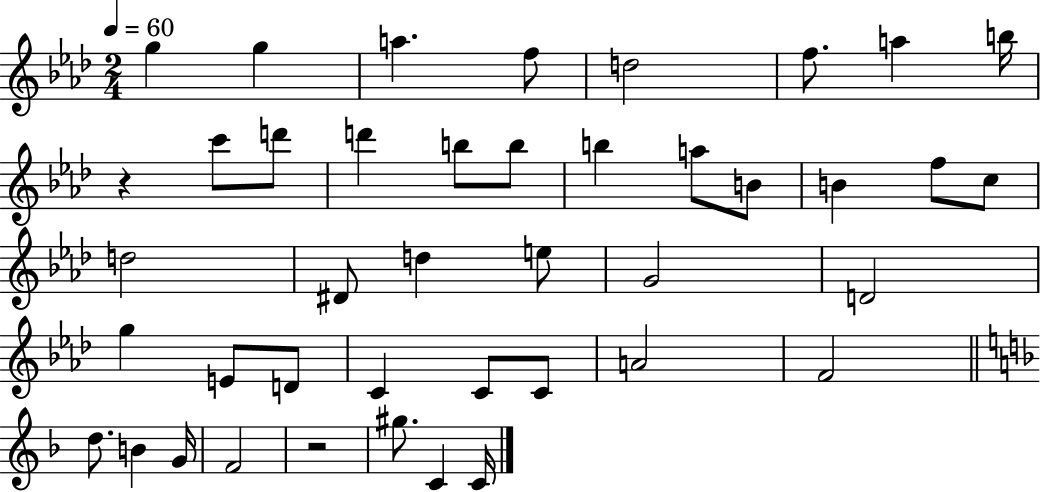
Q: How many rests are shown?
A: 2